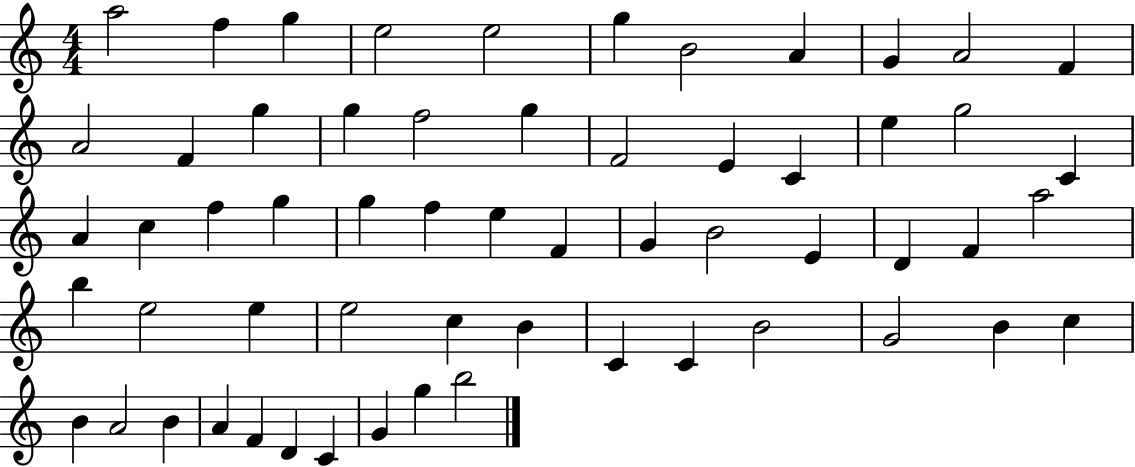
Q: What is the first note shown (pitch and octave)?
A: A5